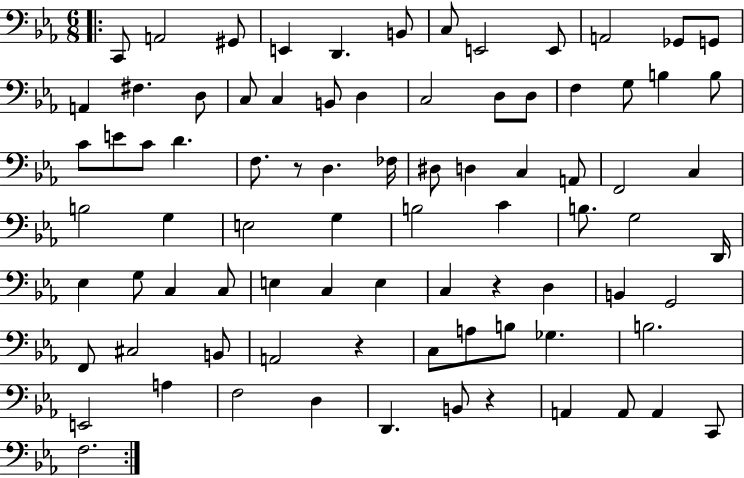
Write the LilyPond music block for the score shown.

{
  \clef bass
  \numericTimeSignature
  \time 6/8
  \key ees \major
  \repeat volta 2 { \bar ".|:" c,8 a,2 gis,8 | e,4 d,4. b,8 | c8 e,2 e,8 | a,2 ges,8 g,8 | \break a,4 fis4. d8 | c8 c4 b,8 d4 | c2 d8 d8 | f4 g8 b4 b8 | \break c'8 e'8 c'8 d'4. | f8. r8 d4. fes16 | dis8 d4 c4 a,8 | f,2 c4 | \break b2 g4 | e2 g4 | b2 c'4 | b8. g2 d,16 | \break ees4 g8 c4 c8 | e4 c4 e4 | c4 r4 d4 | b,4 g,2 | \break f,8 cis2 b,8 | a,2 r4 | c8 a8 b8 ges4. | b2. | \break e,2 a4 | f2 d4 | d,4. b,8 r4 | a,4 a,8 a,4 c,8 | \break f2. | }
}